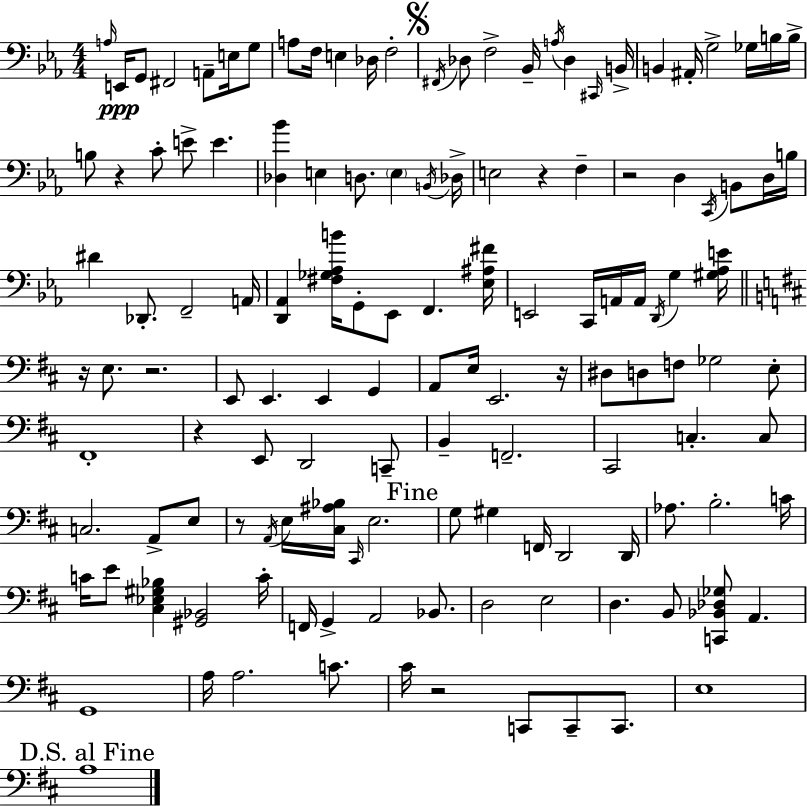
{
  \clef bass
  \numericTimeSignature
  \time 4/4
  \key ees \major
  \grace { a16 }\ppp e,16 g,8 fis,2 a,8-- e16 g8 | a8 f16 e4 des16 f2-. | \mark \markup { \musicglyph "scripts.segno" } \acciaccatura { fis,16 } des8 f2-> bes,16-- \acciaccatura { a16 } des4 \grace { cis,16 } b,16-> | b,4 ais,16-. g2-> ges16 b16 b16-> | \break b8 r4 c'8-. e'8-> e'4. | <des bes'>4 e4 d8. \parenthesize e4 \acciaccatura { b,16 } des16-> | e2 r4 f4-- | r2 d4 \acciaccatura { c,16 } b,8 d16 b16 | \break dis'4 des,8.-. f,2-- a,16 | <d, aes,>4 <fis ges aes b'>16 g,8-. ees,8 f,4. <ees ais fis'>16 | e,2 c,16 a,16 a,16 \acciaccatura { d,16 } g4 <gis aes e'>16 | \bar "||" \break \key d \major r16 e8. r2. | e,8 e,4. e,4 g,4 | a,8 e16 e,2. r16 | dis8 d8 f8 ges2 e8-. | \break fis,1-. | r4 e,8 d,2 c,8-- | b,4-- f,2.-- | cis,2 c4.-. c8 | \break c2. a,8-> e8 | r8 \acciaccatura { a,16 } e16 <cis ais bes>16 \grace { cis,16 } e2. | \once \override Score.RehearsalMark.break-visibility = #begin-of-line-invisible \once \override Score.RehearsalMark.self-alignment-X = #RIGHT \mark "Fine" g8 gis4 f,16 d,2 d,16 | aes8. b2.-. c'16 | \break c'16 e'8 <cis ees gis bes>4 <gis, bes,>2 c'16-. | f,16 g,4-> a,2 bes,8. | d2 e2 | d4. b,8 <c, bes, des ges>8 a,4. | \break g,1 | a16 a2. c'8. | cis'16 r2 c,8 c,8-- c,8. | e1 | \break a1 | \once \override Score.RehearsalMark.break-visibility = #begin-of-line-invisible \once \override Score.RehearsalMark.self-alignment-X = #RIGHT \mark "D.S. al Fine" \bar "|."
}